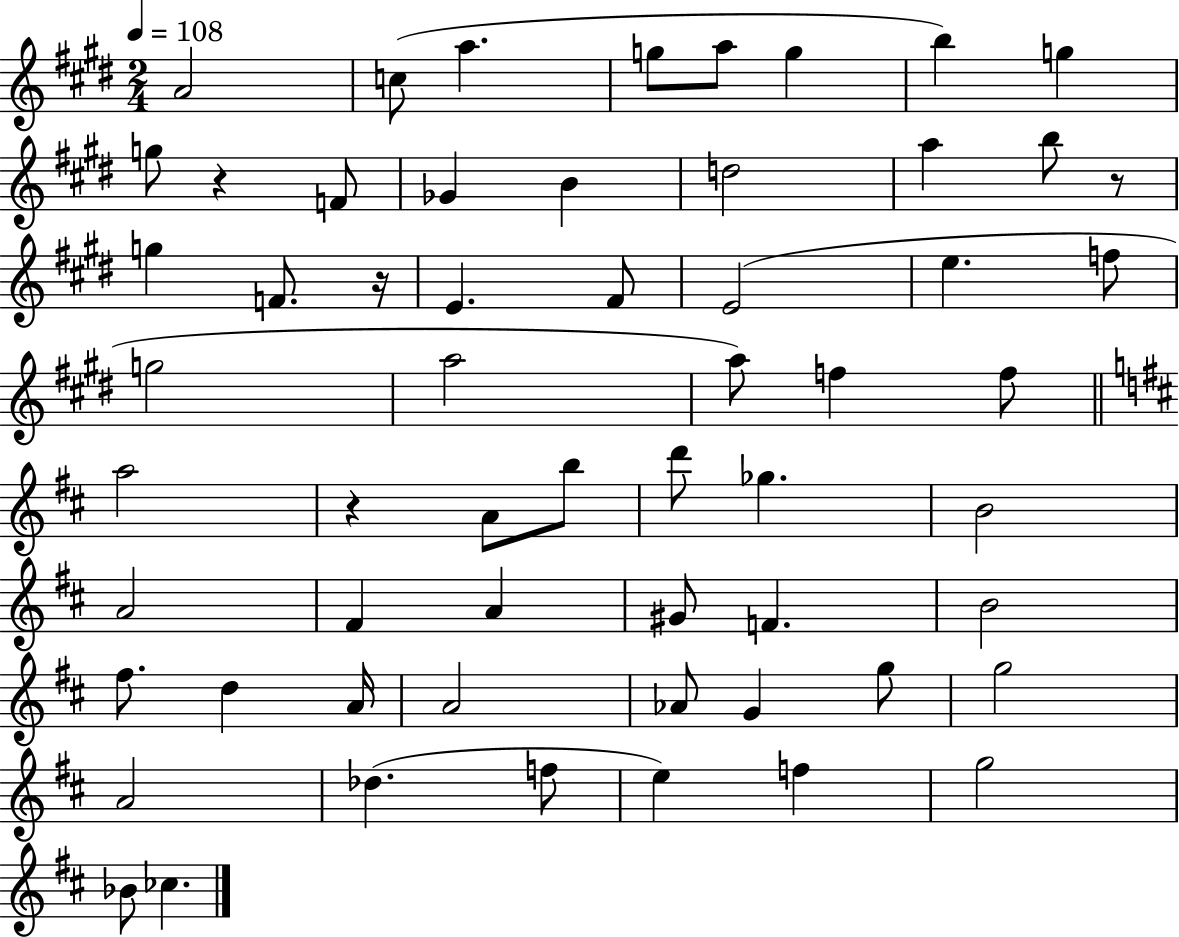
A4/h C5/e A5/q. G5/e A5/e G5/q B5/q G5/q G5/e R/q F4/e Gb4/q B4/q D5/h A5/q B5/e R/e G5/q F4/e. R/s E4/q. F#4/e E4/h E5/q. F5/e G5/h A5/h A5/e F5/q F5/e A5/h R/q A4/e B5/e D6/e Gb5/q. B4/h A4/h F#4/q A4/q G#4/e F4/q. B4/h F#5/e. D5/q A4/s A4/h Ab4/e G4/q G5/e G5/h A4/h Db5/q. F5/e E5/q F5/q G5/h Bb4/e Cb5/q.